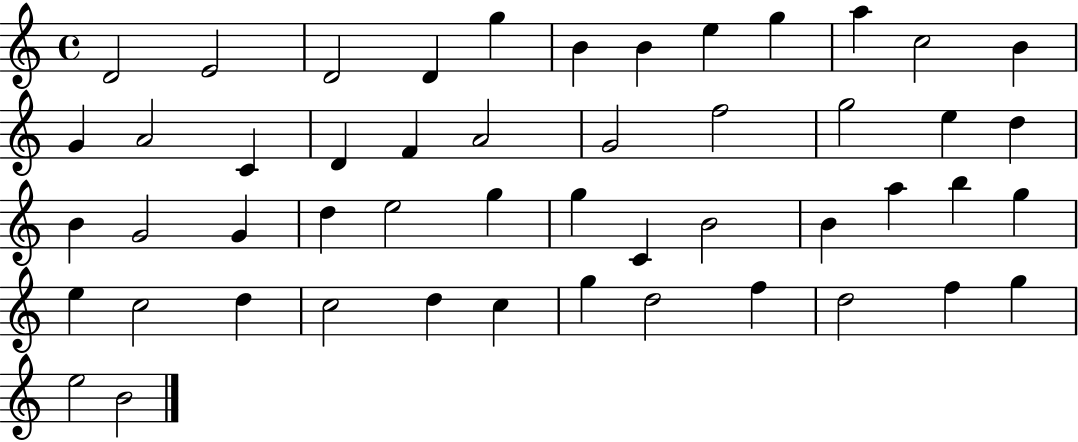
D4/h E4/h D4/h D4/q G5/q B4/q B4/q E5/q G5/q A5/q C5/h B4/q G4/q A4/h C4/q D4/q F4/q A4/h G4/h F5/h G5/h E5/q D5/q B4/q G4/h G4/q D5/q E5/h G5/q G5/q C4/q B4/h B4/q A5/q B5/q G5/q E5/q C5/h D5/q C5/h D5/q C5/q G5/q D5/h F5/q D5/h F5/q G5/q E5/h B4/h